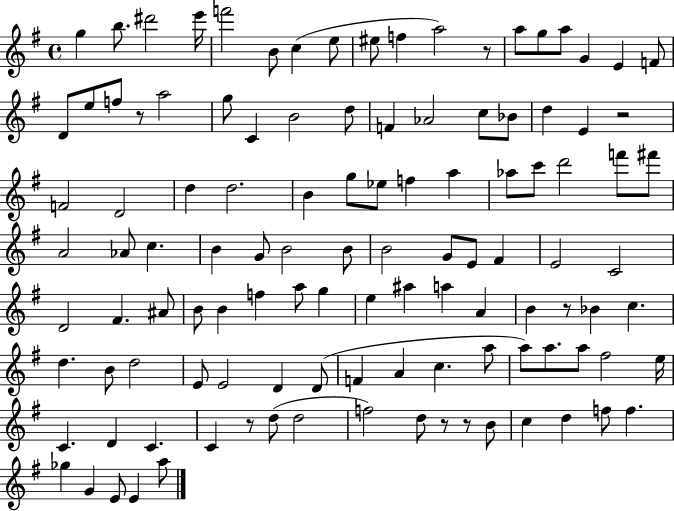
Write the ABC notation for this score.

X:1
T:
M:C
L:1/8
K:G
g2 b3/2 ^d'4 e'/2 | =f'4 B (c2 e | ^e =f2 a4) z | a g a G2 E2 =F |
D e =f z a4 | g C2 B4 d | =F2 _A4 c _B | d2 E2 z4 |
=F4 D4 | d2 d6 | B2 g _e =f2 a2 | _a c' d'4 =f' ^f' |
A4 _A c3 | B2 G B4 B | B4 G E F2 | E4 C4 |
D4 F3 ^A | B B2 =f2 a g2 | e2 ^a2 =a2 =A2 | B2 z _B2 c3 |
d3 B d4 | E E4 D2 (D | =F2 A2 c3 a | a) a3/2 a f4 e/2 |
C3 D2 C3 | C2 z (d d4 | =f4) d z z B | c2 d2 =f =f3 |
_g2 =G2 E E2 a |]